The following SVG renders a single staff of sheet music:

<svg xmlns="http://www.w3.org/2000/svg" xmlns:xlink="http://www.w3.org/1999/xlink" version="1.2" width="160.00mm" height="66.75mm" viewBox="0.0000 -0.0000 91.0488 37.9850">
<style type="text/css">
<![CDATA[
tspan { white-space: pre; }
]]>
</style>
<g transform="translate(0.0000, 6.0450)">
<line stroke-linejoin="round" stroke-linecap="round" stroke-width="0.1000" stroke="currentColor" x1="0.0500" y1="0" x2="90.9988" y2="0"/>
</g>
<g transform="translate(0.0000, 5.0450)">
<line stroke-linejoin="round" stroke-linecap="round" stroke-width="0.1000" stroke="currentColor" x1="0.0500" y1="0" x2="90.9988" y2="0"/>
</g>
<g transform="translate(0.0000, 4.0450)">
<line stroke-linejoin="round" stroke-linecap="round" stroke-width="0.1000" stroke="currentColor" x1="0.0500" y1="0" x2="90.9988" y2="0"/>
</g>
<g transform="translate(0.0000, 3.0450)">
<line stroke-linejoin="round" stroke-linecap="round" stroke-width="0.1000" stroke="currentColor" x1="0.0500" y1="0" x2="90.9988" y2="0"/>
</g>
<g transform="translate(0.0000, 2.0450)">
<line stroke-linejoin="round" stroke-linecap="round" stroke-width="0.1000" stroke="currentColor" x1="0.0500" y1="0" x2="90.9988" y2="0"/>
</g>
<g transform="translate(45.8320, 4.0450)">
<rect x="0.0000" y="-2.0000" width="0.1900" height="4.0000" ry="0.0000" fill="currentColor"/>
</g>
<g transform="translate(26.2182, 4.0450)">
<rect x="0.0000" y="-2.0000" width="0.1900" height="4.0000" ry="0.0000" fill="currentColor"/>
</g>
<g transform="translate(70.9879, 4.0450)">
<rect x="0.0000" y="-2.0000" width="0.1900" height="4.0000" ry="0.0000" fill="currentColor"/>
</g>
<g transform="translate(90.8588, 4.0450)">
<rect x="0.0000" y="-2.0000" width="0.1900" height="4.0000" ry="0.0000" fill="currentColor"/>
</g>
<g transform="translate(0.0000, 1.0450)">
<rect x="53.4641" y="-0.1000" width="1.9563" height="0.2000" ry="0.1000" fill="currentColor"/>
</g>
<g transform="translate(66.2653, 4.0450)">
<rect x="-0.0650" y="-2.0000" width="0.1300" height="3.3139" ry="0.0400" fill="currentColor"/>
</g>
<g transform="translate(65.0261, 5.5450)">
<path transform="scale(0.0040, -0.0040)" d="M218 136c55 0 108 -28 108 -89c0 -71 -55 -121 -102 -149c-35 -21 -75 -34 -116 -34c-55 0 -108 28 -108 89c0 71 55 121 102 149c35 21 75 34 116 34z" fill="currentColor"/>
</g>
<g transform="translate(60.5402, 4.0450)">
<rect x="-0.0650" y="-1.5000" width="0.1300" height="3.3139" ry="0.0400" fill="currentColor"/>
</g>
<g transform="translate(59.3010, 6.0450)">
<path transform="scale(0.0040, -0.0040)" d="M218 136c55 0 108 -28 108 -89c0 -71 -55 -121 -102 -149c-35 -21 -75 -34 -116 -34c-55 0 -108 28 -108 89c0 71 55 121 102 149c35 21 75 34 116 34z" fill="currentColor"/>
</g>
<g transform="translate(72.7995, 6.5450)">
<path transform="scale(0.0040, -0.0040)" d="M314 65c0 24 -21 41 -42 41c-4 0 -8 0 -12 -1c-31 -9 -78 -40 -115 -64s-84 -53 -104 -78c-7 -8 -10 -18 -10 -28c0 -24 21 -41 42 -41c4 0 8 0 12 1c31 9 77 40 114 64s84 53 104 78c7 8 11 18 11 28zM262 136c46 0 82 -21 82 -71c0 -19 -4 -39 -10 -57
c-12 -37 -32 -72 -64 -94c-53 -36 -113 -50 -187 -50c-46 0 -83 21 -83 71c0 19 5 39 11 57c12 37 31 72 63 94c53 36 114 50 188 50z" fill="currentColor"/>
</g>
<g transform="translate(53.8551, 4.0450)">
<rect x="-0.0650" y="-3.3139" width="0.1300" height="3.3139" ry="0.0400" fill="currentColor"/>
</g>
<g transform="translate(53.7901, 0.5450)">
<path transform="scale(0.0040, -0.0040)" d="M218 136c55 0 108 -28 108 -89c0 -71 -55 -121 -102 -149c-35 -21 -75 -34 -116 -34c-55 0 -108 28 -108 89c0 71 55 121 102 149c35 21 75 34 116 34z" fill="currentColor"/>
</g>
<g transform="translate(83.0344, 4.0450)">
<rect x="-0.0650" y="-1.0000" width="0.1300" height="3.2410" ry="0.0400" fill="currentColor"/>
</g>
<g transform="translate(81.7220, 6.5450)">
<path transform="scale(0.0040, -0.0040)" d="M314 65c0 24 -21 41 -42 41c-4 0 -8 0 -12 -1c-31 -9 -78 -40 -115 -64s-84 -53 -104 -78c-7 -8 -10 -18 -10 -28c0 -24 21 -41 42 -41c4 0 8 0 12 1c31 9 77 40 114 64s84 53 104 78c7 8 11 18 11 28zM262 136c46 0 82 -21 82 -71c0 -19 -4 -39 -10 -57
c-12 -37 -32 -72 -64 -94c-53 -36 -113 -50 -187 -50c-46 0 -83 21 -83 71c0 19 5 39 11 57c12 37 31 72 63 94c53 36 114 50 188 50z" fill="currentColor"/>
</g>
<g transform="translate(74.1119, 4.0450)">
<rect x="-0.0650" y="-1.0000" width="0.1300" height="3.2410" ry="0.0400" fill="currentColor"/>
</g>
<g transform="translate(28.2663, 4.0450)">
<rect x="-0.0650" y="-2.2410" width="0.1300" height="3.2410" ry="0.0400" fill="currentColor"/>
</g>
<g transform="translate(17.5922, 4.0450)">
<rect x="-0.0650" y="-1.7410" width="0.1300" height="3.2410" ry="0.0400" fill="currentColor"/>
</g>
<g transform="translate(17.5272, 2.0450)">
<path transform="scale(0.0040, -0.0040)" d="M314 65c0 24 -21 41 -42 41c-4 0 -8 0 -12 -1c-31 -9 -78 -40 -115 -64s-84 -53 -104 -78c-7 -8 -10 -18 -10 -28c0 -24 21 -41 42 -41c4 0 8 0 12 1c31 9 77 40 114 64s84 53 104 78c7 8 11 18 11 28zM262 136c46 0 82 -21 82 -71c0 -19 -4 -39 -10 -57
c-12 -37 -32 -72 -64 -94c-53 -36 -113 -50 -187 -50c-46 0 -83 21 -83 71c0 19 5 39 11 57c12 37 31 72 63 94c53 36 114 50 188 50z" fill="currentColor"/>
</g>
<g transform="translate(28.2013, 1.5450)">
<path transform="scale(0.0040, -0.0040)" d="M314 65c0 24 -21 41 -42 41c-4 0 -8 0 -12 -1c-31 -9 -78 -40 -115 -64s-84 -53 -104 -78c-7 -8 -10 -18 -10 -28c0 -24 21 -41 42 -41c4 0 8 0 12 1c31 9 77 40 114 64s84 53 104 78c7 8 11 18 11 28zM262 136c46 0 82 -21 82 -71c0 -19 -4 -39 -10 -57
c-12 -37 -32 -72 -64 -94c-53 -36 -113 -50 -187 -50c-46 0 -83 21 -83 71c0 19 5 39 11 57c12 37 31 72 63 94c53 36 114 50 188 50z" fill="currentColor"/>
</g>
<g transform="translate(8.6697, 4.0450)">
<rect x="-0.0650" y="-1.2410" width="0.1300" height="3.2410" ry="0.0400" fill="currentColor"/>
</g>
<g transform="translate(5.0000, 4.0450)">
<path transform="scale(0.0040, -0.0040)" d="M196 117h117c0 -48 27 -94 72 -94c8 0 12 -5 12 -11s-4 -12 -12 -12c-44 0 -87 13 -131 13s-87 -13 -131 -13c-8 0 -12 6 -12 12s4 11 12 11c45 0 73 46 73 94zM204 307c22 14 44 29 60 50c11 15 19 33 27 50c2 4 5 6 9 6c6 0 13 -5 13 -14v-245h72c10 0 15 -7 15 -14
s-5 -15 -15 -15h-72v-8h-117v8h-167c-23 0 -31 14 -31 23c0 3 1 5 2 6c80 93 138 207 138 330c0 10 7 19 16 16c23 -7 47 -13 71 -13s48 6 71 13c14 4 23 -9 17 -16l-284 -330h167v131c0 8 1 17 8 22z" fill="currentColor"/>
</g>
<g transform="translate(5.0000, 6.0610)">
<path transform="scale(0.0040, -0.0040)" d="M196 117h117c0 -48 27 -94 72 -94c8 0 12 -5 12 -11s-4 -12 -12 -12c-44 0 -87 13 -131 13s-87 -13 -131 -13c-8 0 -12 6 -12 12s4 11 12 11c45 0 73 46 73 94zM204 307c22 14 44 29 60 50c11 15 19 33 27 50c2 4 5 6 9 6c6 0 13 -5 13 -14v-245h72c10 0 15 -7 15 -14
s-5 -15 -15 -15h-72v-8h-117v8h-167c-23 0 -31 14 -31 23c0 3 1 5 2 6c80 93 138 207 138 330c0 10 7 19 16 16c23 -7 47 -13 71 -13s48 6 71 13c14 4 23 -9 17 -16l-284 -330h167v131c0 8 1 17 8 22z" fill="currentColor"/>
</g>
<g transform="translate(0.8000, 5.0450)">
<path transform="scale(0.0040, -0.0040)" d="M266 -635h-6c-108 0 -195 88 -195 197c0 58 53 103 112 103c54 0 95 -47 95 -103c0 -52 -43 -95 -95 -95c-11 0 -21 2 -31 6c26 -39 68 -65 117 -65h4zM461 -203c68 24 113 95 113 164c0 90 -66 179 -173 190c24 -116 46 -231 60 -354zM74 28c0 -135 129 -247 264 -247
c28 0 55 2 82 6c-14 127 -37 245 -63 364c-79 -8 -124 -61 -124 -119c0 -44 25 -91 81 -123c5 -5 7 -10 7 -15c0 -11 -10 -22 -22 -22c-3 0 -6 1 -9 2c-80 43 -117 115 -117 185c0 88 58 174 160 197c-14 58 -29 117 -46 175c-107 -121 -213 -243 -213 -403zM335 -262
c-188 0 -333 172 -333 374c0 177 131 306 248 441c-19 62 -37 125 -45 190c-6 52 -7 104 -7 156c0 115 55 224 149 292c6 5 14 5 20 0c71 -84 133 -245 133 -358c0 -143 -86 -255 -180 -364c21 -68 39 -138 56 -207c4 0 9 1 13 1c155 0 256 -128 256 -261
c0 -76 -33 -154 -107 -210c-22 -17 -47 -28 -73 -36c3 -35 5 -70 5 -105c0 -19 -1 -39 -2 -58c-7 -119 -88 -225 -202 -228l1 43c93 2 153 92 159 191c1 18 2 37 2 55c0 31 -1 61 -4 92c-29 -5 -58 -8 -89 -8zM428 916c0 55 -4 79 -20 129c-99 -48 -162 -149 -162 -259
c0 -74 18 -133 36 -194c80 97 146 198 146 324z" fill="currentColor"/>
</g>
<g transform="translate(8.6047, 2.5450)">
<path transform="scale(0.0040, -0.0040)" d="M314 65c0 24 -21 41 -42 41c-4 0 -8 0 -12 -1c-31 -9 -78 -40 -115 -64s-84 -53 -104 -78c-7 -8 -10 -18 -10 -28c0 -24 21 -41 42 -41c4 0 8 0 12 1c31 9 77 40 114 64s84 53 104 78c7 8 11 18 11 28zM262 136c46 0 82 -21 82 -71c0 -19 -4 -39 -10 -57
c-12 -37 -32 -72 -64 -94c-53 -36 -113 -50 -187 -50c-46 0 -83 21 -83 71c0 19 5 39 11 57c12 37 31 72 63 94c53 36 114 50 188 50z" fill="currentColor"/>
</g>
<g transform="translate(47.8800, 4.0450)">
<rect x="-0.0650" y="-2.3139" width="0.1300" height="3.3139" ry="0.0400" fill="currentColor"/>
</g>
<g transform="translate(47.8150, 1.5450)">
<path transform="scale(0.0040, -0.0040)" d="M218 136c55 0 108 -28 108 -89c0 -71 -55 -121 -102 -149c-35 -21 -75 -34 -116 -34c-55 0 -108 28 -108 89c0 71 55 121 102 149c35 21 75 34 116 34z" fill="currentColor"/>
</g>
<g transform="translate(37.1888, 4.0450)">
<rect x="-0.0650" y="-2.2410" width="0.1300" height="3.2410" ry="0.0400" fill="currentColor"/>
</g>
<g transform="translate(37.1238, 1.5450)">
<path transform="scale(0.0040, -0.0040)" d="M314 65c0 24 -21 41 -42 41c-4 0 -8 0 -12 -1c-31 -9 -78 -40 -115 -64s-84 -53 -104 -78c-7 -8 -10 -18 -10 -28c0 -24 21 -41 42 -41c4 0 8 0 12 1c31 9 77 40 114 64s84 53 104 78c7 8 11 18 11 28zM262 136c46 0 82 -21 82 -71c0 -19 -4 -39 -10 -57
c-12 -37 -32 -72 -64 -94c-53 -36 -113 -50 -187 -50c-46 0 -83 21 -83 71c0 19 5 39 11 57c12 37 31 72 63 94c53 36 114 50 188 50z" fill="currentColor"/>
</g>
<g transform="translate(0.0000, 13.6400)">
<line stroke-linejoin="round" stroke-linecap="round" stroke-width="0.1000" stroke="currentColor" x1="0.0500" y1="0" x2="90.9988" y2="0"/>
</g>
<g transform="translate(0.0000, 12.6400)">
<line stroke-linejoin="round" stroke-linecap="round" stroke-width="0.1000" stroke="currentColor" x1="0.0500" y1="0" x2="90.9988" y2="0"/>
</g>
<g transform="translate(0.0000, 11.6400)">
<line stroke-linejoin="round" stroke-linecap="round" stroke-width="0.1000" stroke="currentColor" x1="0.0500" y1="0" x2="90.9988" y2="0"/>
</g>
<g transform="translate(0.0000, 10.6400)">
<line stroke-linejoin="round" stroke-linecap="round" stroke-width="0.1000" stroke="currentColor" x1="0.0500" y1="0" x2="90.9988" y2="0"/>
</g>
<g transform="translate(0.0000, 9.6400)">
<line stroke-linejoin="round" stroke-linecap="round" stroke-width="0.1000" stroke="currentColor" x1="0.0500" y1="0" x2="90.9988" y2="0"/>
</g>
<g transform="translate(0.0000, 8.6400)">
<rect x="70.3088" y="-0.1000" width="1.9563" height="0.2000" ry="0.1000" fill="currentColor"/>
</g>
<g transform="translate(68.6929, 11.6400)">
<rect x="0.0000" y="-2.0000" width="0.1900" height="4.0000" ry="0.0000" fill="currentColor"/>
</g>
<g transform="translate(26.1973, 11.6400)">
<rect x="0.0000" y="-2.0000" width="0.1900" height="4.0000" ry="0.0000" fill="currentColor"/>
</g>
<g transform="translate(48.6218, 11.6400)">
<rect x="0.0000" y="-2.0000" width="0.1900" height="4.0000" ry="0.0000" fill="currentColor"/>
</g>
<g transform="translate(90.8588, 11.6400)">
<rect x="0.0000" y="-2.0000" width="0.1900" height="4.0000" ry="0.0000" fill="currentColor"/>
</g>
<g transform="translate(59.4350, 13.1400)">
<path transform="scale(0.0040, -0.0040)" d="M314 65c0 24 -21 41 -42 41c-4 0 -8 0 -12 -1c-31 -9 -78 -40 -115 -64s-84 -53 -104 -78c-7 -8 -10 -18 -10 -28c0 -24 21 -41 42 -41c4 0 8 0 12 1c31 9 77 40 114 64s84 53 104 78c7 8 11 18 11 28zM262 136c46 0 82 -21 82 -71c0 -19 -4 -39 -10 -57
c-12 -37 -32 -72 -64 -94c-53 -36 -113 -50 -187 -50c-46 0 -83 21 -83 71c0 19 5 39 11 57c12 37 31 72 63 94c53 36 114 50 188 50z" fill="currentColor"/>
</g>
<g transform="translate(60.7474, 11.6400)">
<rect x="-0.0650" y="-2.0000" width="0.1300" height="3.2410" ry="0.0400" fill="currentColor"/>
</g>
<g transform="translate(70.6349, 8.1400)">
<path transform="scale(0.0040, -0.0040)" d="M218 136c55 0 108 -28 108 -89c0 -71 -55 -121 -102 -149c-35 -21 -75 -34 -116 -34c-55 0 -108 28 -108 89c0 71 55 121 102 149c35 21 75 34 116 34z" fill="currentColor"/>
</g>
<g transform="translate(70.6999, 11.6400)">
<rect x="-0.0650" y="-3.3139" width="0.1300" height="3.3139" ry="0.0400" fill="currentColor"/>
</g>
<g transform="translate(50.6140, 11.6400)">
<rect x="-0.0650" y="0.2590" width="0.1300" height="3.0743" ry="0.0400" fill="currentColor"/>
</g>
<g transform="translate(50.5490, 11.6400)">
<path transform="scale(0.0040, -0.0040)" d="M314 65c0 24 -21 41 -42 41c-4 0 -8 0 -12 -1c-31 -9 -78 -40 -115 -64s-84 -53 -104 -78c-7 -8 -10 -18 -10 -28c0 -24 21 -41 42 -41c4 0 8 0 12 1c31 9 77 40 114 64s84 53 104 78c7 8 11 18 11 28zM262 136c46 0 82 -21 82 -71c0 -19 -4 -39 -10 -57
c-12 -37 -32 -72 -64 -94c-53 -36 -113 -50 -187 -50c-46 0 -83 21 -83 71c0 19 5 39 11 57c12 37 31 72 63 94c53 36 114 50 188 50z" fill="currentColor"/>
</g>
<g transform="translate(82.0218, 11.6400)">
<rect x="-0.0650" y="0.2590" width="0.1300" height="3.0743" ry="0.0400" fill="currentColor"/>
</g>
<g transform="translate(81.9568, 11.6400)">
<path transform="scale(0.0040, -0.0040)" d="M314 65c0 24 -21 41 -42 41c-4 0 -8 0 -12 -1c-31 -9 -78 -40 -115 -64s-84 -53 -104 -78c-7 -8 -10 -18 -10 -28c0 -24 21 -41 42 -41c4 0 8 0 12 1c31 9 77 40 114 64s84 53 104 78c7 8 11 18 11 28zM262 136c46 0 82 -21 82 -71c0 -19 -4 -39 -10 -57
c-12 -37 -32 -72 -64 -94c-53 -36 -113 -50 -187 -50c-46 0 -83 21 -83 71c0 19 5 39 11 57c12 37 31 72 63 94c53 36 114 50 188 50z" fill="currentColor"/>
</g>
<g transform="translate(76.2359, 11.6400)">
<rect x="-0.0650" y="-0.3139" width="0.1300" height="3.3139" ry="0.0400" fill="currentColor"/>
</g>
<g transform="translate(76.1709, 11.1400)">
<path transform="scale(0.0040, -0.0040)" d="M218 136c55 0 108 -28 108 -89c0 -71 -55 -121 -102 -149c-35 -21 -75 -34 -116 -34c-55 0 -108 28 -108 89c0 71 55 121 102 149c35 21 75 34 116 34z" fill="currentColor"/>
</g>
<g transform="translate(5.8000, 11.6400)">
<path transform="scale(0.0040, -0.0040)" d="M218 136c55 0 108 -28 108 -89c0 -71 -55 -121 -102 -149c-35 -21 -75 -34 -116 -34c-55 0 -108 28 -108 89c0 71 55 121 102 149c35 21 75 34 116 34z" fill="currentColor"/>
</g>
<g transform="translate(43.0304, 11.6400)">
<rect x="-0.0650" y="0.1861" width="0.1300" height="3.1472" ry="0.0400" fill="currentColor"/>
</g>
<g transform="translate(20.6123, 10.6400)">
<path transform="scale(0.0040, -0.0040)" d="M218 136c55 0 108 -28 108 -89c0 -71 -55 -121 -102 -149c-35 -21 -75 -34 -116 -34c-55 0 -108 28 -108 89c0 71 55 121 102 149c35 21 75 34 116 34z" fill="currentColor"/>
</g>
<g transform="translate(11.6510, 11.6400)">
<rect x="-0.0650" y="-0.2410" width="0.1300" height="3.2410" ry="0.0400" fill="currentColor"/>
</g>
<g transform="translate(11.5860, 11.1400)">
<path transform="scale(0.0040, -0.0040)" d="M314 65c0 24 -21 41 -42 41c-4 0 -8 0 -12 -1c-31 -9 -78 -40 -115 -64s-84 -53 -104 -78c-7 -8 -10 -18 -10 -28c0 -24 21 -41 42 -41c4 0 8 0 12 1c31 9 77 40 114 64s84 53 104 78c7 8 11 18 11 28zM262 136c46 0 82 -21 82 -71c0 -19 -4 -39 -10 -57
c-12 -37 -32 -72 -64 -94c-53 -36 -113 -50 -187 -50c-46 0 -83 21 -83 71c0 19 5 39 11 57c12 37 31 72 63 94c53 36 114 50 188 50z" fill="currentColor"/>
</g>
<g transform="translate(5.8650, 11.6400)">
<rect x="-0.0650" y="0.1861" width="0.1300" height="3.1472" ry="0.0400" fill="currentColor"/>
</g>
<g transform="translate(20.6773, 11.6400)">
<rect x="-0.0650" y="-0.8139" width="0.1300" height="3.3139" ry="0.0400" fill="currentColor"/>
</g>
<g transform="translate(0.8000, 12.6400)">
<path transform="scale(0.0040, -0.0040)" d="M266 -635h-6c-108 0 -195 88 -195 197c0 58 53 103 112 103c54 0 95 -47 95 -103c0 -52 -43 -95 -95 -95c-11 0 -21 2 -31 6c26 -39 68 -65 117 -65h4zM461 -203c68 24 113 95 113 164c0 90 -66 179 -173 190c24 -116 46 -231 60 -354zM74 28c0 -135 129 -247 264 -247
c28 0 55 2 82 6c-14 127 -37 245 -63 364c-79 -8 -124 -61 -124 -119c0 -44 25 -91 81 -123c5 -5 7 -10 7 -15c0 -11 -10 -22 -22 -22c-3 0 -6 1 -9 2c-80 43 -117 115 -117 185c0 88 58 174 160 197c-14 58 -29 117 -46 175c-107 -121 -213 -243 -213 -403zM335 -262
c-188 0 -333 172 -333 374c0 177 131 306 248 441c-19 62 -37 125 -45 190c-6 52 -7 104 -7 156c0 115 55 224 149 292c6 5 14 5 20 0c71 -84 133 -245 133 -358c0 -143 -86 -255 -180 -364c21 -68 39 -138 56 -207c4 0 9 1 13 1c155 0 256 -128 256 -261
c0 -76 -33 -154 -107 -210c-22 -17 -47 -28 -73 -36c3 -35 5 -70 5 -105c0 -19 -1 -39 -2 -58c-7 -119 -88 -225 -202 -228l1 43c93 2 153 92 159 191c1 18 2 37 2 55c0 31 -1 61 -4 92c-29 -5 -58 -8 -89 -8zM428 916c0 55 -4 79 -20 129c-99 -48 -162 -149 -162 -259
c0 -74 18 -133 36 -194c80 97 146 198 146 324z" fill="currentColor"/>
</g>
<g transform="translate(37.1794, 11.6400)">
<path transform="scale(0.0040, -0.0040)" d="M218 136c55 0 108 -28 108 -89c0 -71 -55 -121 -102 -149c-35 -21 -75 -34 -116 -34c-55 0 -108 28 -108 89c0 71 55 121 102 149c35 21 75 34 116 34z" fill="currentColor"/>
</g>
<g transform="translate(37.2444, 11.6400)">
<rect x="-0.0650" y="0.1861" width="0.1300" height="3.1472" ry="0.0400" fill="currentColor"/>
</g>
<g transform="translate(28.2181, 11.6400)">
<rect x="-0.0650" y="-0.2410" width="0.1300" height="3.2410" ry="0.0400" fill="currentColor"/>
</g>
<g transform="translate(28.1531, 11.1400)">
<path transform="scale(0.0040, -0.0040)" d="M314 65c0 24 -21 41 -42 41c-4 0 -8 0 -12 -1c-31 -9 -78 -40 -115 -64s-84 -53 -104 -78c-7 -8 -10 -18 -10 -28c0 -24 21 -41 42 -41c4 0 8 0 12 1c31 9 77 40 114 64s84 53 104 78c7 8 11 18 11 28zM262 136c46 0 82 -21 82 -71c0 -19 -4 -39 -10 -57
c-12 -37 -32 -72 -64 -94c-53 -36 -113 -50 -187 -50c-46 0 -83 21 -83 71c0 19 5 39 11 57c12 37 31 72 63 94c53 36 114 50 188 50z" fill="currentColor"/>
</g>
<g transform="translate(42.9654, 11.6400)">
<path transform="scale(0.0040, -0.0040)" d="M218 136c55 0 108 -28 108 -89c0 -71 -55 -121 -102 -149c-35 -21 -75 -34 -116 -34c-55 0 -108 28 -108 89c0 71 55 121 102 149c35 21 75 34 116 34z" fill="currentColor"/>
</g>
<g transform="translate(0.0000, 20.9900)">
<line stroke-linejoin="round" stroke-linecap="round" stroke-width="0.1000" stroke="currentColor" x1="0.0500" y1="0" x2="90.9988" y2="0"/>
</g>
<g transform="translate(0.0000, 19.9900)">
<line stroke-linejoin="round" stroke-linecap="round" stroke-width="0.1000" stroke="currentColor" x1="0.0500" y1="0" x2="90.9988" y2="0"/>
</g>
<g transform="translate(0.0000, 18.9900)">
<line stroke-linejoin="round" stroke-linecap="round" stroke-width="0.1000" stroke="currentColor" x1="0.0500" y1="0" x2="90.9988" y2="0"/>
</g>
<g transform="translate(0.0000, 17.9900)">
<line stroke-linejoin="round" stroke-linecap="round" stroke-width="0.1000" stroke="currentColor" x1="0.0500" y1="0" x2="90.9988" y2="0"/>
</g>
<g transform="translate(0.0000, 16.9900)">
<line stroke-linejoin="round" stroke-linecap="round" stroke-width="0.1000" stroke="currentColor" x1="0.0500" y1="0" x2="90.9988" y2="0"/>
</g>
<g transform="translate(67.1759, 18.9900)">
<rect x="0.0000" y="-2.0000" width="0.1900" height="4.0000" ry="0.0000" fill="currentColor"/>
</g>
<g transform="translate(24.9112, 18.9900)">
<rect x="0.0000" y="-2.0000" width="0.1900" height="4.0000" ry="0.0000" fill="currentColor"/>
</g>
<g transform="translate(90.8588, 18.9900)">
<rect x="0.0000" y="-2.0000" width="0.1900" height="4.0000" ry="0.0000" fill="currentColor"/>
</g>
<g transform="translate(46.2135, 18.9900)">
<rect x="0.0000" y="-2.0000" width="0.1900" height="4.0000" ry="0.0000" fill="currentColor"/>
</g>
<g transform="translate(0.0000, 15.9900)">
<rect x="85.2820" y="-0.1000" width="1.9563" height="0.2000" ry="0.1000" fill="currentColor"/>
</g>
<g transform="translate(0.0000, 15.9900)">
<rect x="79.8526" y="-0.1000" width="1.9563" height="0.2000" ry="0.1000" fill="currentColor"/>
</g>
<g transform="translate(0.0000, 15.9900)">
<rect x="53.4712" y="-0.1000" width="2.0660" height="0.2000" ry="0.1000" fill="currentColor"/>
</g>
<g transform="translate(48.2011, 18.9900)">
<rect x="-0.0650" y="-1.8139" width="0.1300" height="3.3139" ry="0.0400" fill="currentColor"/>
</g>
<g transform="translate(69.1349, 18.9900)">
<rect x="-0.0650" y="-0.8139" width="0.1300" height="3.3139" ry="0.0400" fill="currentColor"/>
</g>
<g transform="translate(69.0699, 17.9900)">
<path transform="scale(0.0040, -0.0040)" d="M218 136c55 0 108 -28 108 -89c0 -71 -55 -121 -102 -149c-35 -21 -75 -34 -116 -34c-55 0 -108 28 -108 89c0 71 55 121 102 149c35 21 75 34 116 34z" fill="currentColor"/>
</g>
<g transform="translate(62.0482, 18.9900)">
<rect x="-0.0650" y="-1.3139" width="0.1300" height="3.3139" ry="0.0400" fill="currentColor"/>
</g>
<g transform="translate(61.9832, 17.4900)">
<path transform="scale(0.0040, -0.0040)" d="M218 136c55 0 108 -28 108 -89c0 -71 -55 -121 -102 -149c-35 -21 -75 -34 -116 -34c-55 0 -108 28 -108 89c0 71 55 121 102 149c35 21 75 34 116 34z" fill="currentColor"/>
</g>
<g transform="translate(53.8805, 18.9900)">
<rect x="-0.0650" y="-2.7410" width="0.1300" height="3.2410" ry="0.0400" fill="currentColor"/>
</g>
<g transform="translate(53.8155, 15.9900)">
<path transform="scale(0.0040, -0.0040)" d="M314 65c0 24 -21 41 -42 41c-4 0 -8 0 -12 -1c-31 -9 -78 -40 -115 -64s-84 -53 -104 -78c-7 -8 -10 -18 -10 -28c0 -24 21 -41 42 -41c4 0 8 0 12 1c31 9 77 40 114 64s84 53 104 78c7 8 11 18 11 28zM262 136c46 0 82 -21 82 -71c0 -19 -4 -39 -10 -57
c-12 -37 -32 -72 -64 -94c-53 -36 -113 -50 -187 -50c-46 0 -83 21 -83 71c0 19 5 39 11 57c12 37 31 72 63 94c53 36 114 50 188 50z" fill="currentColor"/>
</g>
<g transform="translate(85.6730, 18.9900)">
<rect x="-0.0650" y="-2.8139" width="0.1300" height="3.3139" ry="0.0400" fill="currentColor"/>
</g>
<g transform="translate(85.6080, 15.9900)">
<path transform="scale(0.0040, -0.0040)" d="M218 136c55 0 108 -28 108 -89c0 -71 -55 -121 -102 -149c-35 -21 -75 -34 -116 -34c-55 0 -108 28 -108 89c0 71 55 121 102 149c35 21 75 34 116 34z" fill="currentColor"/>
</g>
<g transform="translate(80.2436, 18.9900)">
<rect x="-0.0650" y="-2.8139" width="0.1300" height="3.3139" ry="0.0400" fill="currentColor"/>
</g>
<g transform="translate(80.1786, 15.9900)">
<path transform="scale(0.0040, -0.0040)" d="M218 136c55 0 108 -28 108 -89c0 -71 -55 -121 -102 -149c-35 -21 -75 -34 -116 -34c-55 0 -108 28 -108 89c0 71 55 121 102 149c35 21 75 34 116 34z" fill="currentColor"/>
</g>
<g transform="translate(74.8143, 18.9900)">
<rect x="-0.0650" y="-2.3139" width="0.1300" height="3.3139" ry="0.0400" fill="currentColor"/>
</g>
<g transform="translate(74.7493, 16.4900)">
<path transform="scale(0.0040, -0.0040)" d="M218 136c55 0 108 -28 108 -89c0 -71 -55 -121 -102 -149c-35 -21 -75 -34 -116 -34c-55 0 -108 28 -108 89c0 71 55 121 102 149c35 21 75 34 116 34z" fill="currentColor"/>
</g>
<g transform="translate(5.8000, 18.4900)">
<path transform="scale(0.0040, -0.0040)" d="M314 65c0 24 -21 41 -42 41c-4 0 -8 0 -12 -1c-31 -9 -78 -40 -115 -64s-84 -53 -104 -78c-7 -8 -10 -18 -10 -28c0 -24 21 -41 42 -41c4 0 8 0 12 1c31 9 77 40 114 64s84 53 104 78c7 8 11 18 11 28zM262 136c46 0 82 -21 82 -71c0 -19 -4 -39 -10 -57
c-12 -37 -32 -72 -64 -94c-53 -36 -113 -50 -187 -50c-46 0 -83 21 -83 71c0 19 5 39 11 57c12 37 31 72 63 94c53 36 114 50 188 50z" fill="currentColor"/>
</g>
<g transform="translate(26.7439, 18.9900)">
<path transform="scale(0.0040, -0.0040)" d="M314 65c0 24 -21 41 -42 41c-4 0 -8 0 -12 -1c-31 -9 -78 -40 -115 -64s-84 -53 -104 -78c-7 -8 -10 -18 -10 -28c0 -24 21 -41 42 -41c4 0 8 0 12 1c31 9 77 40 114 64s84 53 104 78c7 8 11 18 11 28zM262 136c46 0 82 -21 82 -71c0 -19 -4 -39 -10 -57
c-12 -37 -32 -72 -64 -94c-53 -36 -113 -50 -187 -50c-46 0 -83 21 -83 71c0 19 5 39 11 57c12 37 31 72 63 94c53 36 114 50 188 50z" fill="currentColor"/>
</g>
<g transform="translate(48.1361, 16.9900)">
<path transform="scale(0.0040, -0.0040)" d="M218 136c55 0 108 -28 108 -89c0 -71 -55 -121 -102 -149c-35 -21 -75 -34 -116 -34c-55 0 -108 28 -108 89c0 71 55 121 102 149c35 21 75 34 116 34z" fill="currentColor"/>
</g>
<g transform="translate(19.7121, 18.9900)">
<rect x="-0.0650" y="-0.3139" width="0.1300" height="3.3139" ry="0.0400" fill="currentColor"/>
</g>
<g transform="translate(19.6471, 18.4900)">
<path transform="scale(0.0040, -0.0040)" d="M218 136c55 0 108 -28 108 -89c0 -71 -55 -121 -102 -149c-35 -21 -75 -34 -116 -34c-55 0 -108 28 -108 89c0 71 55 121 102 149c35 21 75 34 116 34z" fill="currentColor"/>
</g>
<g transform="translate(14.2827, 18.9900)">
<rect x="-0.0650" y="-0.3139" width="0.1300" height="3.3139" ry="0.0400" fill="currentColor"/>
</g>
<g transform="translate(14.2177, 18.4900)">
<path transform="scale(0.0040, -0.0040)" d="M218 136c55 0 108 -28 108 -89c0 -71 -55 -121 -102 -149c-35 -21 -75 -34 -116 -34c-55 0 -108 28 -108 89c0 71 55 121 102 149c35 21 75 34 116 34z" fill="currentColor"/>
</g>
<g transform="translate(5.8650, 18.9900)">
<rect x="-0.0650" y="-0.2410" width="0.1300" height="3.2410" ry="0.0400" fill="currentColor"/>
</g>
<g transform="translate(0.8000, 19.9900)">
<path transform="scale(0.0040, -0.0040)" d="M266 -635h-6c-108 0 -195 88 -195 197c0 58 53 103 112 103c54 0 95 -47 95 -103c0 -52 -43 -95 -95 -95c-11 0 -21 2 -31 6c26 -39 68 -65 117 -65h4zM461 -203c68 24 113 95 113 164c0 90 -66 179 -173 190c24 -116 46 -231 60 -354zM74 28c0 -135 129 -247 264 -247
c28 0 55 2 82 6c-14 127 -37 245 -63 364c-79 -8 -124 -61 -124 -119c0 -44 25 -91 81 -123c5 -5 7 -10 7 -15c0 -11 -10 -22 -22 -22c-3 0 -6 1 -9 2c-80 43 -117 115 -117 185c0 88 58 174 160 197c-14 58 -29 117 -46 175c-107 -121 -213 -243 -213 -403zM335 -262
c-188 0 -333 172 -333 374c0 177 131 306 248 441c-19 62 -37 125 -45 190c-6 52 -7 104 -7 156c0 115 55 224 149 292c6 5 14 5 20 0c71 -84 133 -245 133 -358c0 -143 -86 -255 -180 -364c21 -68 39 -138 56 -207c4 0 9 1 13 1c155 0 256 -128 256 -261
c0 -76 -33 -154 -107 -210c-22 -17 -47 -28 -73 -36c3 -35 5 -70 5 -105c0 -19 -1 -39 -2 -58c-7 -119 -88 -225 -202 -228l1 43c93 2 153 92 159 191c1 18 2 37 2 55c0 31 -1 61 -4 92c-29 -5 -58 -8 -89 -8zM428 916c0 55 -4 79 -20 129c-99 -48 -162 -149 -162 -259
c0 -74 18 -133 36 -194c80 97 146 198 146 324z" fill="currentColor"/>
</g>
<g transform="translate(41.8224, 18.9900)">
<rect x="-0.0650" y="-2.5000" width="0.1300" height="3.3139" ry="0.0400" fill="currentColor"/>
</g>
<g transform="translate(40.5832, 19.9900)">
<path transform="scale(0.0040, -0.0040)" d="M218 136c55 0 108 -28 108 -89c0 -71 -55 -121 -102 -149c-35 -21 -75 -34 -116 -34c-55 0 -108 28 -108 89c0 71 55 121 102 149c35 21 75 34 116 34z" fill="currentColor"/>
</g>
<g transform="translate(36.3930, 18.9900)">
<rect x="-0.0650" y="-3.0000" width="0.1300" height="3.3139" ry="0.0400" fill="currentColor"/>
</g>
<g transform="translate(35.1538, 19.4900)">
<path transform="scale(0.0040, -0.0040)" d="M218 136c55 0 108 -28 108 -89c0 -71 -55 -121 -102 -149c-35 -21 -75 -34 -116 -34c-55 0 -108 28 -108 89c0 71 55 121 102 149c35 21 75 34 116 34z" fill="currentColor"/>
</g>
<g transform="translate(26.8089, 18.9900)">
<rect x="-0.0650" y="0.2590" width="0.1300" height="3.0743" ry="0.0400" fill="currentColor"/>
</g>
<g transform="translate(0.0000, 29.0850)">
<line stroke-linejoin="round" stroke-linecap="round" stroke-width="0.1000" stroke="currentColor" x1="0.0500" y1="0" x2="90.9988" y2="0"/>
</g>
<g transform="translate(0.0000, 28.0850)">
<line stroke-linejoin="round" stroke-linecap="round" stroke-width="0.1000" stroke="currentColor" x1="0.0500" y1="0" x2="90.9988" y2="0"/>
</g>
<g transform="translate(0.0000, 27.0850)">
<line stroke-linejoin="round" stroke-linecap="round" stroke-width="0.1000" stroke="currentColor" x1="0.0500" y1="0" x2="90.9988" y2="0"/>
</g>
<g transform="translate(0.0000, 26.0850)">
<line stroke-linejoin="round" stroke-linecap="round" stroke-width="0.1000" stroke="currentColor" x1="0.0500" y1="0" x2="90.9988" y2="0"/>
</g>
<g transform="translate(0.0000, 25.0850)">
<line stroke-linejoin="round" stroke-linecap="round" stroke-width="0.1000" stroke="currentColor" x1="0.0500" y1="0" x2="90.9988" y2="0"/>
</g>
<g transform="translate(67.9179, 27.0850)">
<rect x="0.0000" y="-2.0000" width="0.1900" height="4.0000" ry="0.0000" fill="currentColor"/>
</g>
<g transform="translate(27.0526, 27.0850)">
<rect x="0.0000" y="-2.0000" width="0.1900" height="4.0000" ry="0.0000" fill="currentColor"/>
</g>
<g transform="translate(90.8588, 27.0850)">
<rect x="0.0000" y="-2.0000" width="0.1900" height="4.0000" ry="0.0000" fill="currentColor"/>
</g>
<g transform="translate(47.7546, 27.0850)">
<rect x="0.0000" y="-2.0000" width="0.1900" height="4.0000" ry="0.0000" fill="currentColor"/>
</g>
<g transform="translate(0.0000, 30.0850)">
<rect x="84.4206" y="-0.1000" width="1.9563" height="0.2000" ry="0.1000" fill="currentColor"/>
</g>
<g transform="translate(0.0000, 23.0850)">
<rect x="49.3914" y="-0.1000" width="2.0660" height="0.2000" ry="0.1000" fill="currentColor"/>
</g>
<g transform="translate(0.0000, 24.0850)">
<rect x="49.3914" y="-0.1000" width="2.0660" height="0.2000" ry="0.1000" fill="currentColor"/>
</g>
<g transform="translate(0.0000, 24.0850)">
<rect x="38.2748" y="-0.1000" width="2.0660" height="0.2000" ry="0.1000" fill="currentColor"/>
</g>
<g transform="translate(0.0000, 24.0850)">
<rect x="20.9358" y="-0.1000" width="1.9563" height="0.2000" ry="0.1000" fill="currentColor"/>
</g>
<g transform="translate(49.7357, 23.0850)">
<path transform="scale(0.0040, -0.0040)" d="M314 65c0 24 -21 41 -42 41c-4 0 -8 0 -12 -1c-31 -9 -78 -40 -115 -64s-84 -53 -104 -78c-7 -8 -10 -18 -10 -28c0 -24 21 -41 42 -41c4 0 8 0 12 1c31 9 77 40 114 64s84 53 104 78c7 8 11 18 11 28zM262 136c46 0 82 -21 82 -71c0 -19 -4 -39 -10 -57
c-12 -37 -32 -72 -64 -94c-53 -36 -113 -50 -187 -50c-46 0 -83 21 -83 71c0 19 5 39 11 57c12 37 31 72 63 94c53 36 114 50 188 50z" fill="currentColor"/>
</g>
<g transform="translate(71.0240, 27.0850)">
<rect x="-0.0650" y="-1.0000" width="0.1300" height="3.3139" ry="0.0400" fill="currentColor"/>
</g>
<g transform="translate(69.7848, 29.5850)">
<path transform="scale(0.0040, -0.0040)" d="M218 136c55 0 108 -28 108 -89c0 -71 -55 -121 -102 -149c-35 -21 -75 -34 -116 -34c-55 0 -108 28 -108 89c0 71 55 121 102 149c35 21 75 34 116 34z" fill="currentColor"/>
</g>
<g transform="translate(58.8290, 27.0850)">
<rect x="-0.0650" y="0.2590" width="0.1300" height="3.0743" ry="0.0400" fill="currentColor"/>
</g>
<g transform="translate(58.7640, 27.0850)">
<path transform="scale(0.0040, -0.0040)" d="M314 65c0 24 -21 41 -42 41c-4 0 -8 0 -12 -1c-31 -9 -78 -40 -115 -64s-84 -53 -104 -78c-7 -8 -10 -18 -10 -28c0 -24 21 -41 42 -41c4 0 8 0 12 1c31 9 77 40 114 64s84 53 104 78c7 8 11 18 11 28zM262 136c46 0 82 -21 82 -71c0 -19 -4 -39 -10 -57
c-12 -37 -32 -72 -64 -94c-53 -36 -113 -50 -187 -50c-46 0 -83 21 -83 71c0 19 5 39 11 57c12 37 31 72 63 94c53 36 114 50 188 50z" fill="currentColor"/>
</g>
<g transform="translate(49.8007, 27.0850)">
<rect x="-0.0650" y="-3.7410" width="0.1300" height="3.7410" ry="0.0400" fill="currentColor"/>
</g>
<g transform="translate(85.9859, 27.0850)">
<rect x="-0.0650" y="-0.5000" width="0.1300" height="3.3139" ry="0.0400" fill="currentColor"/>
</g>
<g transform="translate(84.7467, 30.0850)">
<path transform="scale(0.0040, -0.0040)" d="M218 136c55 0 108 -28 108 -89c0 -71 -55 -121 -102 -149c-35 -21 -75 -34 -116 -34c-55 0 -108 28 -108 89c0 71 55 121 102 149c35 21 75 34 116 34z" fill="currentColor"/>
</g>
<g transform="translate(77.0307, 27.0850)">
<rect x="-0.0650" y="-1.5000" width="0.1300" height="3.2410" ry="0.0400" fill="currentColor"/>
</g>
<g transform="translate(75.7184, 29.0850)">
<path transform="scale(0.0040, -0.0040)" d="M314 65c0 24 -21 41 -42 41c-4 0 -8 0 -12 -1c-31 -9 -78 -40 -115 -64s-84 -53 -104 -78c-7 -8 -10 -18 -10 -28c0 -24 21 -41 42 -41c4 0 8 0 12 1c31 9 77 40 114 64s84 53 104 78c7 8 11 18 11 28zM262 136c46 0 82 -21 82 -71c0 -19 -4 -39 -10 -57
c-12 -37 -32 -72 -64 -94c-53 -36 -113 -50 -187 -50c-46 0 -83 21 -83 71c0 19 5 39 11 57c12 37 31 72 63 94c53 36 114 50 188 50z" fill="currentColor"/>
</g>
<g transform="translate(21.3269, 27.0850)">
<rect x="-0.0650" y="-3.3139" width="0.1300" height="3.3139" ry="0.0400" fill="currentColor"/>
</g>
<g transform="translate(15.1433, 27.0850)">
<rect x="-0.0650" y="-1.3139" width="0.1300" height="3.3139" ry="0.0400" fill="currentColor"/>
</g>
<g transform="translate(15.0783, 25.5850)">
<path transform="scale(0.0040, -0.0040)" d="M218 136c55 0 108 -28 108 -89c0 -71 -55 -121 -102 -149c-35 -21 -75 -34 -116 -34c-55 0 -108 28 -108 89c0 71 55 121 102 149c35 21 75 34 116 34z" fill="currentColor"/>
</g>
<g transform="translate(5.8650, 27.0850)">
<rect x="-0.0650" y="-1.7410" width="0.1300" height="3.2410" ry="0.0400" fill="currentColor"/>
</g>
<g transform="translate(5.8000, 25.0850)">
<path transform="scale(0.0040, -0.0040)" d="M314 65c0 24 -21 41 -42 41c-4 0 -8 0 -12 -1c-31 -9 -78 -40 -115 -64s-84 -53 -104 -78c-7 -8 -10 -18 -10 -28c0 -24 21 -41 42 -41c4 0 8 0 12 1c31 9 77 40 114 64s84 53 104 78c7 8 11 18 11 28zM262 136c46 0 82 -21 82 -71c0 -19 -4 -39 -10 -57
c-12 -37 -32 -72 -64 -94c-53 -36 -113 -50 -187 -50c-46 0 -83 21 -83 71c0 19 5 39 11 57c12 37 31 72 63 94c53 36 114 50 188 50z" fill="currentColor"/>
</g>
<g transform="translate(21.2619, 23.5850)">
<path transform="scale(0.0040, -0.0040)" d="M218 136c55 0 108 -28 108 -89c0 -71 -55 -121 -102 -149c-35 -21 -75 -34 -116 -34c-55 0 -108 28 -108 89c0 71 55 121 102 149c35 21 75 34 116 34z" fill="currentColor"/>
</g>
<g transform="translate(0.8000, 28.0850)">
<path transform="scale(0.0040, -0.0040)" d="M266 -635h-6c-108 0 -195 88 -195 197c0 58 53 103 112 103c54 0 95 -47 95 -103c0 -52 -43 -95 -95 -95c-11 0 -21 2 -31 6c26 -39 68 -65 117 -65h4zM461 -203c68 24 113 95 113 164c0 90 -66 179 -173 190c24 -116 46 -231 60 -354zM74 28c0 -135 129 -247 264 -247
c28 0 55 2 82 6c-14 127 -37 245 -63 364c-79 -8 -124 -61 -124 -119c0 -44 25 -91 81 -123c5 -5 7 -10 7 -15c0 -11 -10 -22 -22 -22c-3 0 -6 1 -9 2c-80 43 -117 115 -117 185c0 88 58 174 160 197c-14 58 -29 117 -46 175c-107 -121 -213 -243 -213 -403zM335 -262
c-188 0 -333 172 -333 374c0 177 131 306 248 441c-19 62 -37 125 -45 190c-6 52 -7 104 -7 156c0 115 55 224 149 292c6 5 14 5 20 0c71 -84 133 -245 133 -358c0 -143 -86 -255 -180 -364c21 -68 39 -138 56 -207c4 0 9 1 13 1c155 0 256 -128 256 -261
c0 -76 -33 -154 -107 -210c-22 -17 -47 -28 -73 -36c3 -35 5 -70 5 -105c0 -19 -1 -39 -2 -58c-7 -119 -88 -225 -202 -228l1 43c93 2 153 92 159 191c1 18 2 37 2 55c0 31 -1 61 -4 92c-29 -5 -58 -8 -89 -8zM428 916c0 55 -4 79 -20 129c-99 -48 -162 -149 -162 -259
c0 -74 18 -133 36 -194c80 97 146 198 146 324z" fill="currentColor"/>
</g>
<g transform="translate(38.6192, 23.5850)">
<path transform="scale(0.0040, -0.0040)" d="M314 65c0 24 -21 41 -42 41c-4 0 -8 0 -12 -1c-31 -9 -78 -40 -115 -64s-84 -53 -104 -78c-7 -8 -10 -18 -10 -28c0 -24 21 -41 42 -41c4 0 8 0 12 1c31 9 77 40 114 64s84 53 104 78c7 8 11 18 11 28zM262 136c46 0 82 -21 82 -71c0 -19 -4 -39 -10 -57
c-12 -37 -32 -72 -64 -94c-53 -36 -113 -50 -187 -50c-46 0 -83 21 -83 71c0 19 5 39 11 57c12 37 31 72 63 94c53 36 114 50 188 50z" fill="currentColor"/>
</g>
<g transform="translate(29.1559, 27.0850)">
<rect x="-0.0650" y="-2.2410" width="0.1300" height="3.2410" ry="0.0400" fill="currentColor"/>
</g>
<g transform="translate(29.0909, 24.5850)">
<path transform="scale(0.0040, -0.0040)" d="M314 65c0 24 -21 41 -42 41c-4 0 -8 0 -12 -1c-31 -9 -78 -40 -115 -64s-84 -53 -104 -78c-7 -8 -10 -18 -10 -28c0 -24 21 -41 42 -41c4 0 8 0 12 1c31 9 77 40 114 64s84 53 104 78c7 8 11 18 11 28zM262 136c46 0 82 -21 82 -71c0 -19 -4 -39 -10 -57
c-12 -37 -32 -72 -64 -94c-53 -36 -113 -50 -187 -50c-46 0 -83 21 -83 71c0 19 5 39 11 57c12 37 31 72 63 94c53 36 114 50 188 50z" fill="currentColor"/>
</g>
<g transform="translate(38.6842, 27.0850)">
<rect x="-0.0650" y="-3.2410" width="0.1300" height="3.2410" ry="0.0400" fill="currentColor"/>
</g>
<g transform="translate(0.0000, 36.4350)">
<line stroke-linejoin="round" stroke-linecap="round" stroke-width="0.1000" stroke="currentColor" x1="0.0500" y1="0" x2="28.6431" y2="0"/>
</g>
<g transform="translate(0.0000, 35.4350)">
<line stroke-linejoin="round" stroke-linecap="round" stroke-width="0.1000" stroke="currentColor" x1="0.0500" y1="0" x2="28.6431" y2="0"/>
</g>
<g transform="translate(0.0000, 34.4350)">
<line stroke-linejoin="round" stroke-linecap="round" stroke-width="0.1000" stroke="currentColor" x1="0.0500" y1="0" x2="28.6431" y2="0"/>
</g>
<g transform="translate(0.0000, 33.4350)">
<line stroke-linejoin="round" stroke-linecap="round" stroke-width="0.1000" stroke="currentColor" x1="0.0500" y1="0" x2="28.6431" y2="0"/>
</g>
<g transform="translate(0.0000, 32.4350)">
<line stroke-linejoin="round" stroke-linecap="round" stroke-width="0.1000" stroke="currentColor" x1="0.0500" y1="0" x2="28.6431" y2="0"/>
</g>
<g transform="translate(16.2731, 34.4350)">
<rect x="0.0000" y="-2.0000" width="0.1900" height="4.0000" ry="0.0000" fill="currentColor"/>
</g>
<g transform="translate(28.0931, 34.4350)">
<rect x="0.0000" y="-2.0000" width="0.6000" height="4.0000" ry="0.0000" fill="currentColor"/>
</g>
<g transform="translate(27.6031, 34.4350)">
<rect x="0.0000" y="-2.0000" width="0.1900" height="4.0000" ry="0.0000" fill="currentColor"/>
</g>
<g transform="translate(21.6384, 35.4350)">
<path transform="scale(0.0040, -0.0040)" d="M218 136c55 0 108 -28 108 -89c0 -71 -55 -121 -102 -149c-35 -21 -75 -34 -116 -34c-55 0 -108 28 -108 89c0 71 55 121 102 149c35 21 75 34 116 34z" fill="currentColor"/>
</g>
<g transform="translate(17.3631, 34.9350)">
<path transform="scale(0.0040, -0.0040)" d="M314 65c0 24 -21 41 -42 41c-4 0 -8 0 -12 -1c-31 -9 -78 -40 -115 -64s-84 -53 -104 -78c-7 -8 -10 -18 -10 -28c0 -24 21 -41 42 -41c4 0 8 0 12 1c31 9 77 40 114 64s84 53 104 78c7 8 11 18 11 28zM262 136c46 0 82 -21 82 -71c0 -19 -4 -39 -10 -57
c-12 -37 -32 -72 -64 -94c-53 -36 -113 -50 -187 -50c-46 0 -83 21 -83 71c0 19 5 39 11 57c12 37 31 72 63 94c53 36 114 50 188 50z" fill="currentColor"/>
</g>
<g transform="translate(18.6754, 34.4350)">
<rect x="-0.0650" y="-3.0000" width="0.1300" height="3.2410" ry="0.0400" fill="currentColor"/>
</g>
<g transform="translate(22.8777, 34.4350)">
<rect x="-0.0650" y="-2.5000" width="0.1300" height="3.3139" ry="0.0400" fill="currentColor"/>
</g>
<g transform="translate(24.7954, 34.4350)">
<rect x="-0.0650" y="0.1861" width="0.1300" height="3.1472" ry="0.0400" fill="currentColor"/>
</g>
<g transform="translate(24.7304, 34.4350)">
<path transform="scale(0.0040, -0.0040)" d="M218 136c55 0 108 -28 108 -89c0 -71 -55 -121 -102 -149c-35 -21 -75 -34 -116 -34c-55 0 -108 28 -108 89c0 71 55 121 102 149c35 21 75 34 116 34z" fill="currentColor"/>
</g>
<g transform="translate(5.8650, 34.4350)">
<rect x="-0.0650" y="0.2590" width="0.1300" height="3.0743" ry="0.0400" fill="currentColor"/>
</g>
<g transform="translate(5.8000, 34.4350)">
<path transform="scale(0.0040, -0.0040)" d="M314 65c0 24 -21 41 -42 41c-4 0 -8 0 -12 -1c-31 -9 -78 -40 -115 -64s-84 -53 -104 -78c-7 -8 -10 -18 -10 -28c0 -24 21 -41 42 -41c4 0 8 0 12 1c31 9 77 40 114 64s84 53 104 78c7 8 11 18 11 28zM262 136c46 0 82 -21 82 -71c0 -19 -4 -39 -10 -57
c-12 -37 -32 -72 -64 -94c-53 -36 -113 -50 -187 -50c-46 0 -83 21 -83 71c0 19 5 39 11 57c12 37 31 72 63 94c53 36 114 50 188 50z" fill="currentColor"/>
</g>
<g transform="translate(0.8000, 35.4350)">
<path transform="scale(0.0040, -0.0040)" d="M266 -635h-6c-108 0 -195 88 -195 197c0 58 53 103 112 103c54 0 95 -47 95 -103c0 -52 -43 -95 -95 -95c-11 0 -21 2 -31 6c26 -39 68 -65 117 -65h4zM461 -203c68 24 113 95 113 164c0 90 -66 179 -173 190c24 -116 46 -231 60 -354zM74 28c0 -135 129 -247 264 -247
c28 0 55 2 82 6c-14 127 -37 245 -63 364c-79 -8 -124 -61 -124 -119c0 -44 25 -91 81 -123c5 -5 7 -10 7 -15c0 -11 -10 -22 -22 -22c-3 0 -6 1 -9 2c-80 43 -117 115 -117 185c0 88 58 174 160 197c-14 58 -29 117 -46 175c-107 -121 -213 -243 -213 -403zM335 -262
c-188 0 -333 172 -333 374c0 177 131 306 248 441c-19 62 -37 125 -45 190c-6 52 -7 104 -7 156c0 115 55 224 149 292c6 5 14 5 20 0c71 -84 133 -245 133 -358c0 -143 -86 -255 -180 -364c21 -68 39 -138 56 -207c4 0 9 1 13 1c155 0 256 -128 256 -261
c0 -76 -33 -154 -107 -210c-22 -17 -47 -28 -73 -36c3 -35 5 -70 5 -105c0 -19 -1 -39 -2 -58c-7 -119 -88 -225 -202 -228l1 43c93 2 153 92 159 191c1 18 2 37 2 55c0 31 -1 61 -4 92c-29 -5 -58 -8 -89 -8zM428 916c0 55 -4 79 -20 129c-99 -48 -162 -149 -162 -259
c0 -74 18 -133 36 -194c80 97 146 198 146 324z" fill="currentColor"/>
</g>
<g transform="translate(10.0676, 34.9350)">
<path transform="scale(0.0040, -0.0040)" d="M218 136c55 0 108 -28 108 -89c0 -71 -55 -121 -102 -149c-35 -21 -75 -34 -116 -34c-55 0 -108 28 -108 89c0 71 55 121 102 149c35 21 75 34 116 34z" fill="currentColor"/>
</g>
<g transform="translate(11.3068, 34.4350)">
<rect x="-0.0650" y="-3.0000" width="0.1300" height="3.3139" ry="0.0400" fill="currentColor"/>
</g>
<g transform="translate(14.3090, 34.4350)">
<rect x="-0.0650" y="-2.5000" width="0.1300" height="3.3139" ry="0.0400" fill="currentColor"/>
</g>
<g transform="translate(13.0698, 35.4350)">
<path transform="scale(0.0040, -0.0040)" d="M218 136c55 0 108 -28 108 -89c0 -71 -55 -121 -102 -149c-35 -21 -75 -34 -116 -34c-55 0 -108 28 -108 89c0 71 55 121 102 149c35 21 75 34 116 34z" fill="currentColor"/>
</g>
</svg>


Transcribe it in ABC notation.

X:1
T:
M:4/4
L:1/8
K:C
e4 f4 | g4 g4 | g2 b2 E2 F2 | D4 D4 |
B2 c4 d2 | c4 B2 B2 | B4 F4 | b2 c2 B4 |
c4 c2 c2 | B4 A2 G2 | f2 a4 e2 | d2 g2 a2 a2 |
f4 e2 b2 | g4 b4 | c'4 B4 | D2 E4 C2 |
B4 A2 G2 | A4 G2 B2 |]